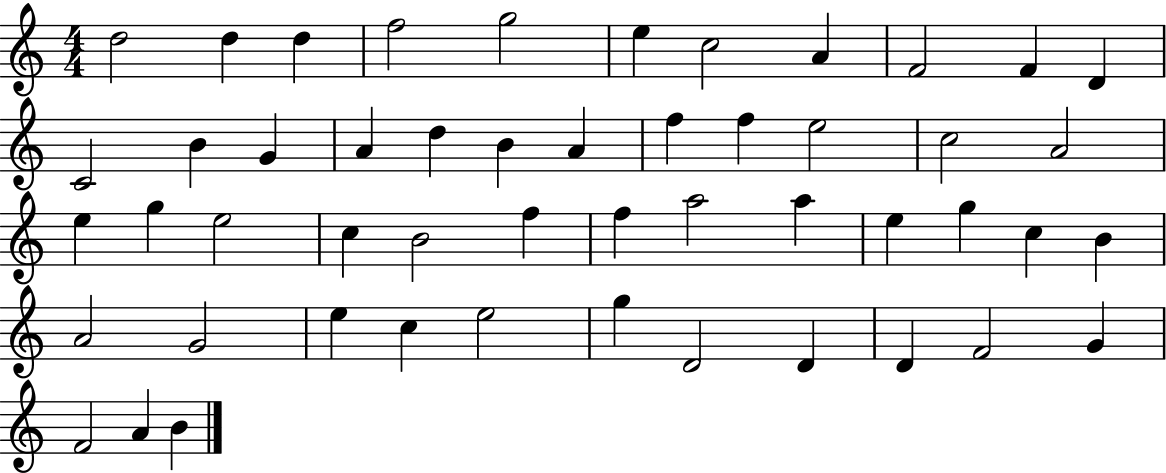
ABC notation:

X:1
T:
M:4/4
L:1/8
K:C
d4 d2 d2 | f4 g4 | e2 c4 A2 | F4 F2 D2 |
C4 B2 G2 | A2 d2 B2 A2 | f2 f2 e4 | c4 A4 |
e2 g2 e4 | c2 B4 f2 | f2 a4 a2 | e2 g2 c2 B2 |
A4 G4 | e2 c2 e4 | g2 D4 D2 | D2 F4 G2 |
F4 A2 B2 |]